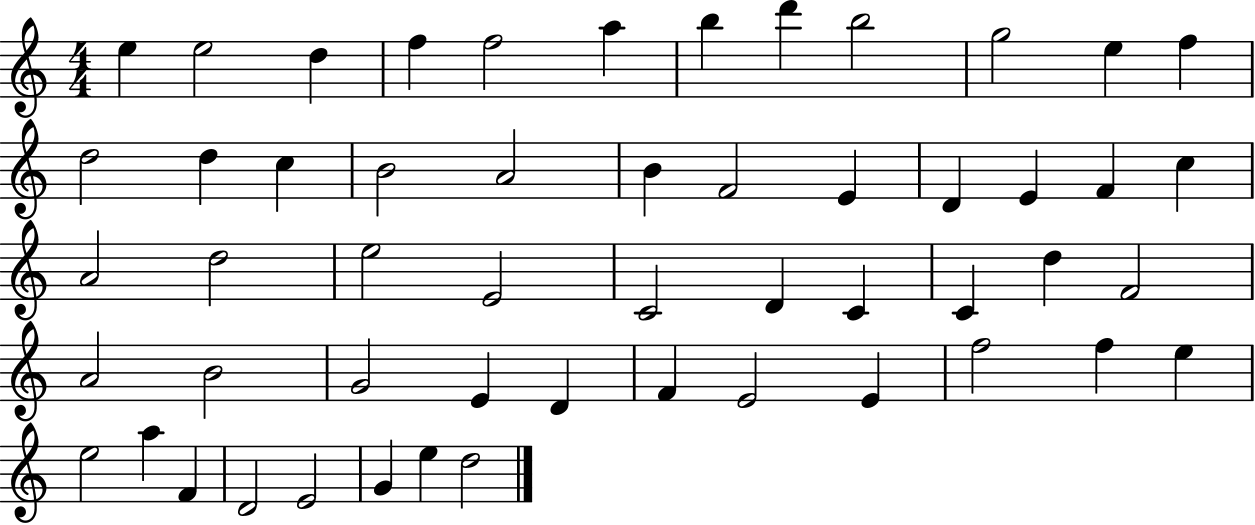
E5/q E5/h D5/q F5/q F5/h A5/q B5/q D6/q B5/h G5/h E5/q F5/q D5/h D5/q C5/q B4/h A4/h B4/q F4/h E4/q D4/q E4/q F4/q C5/q A4/h D5/h E5/h E4/h C4/h D4/q C4/q C4/q D5/q F4/h A4/h B4/h G4/h E4/q D4/q F4/q E4/h E4/q F5/h F5/q E5/q E5/h A5/q F4/q D4/h E4/h G4/q E5/q D5/h